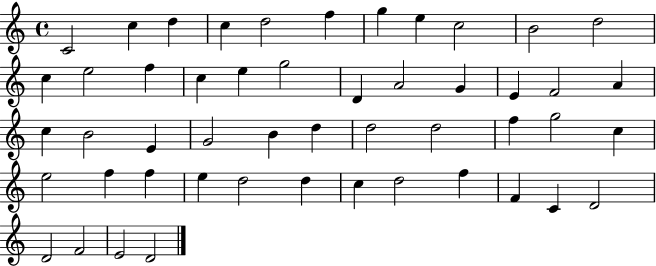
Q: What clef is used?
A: treble